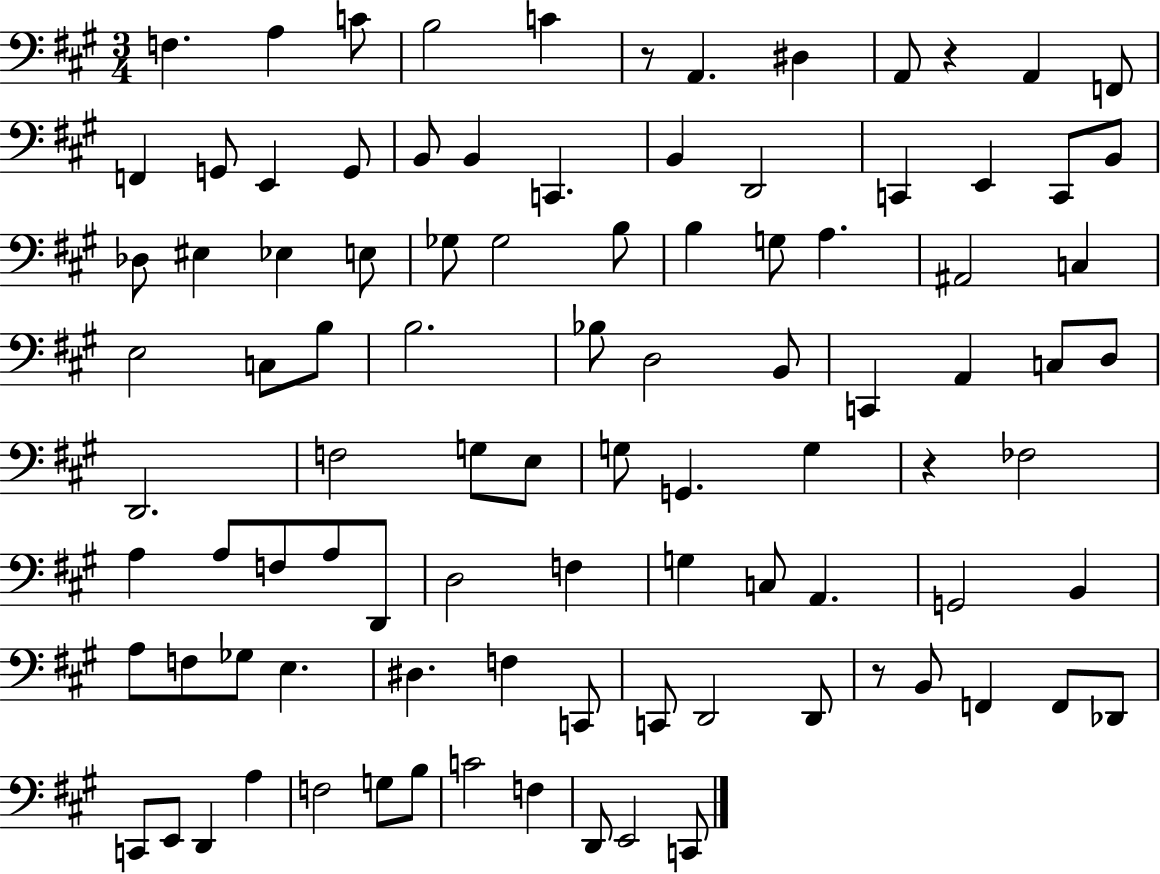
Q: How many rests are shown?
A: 4